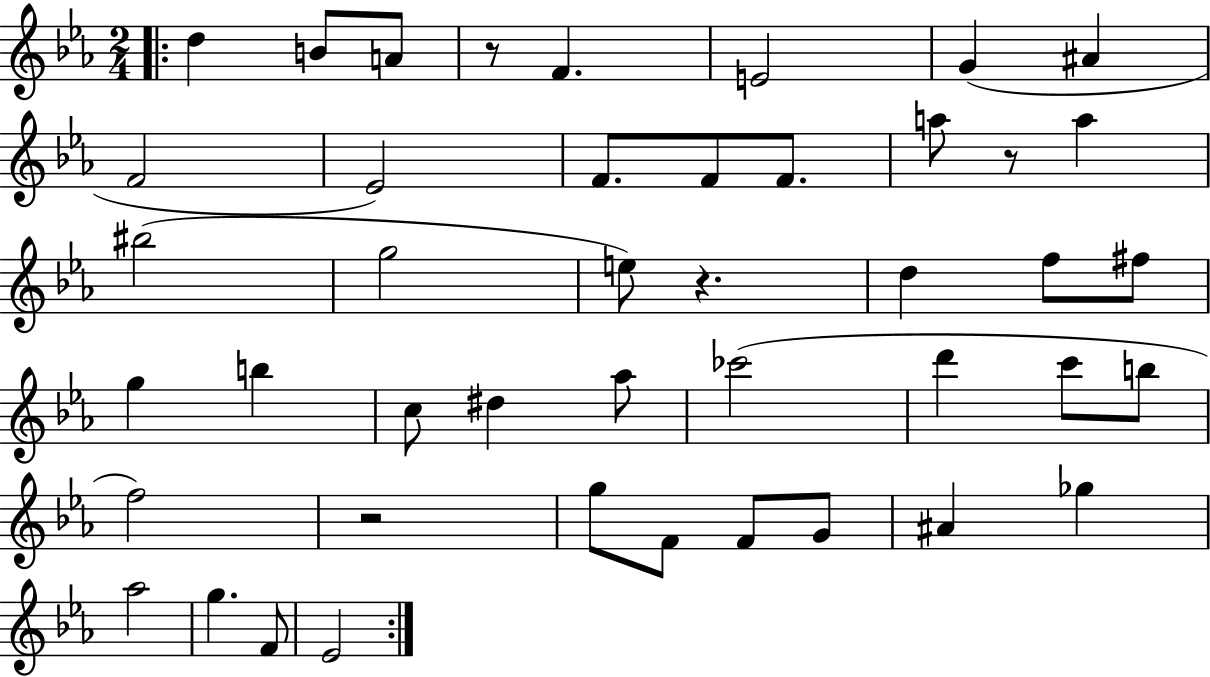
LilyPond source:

{
  \clef treble
  \numericTimeSignature
  \time 2/4
  \key ees \major
  \repeat volta 2 { \bar ".|:" d''4 b'8 a'8 | r8 f'4. | e'2 | g'4( ais'4 | \break f'2 | ees'2) | f'8. f'8 f'8. | a''8 r8 a''4 | \break bis''2( | g''2 | e''8) r4. | d''4 f''8 fis''8 | \break g''4 b''4 | c''8 dis''4 aes''8 | ces'''2( | d'''4 c'''8 b''8 | \break f''2) | r2 | g''8 f'8 f'8 g'8 | ais'4 ges''4 | \break aes''2 | g''4. f'8 | ees'2 | }
}